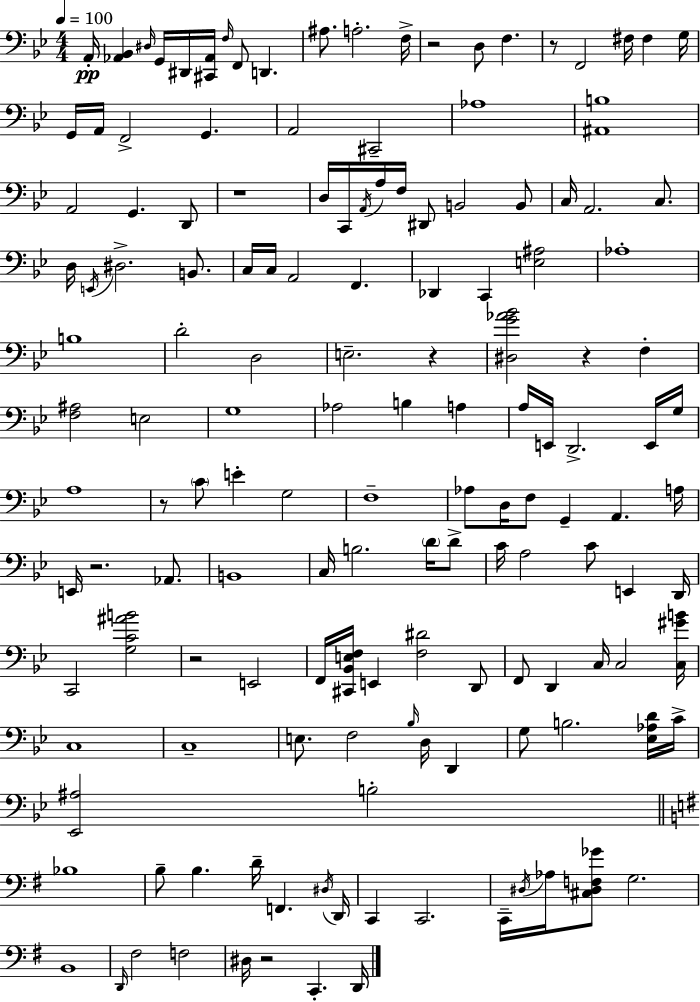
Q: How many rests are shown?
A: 9